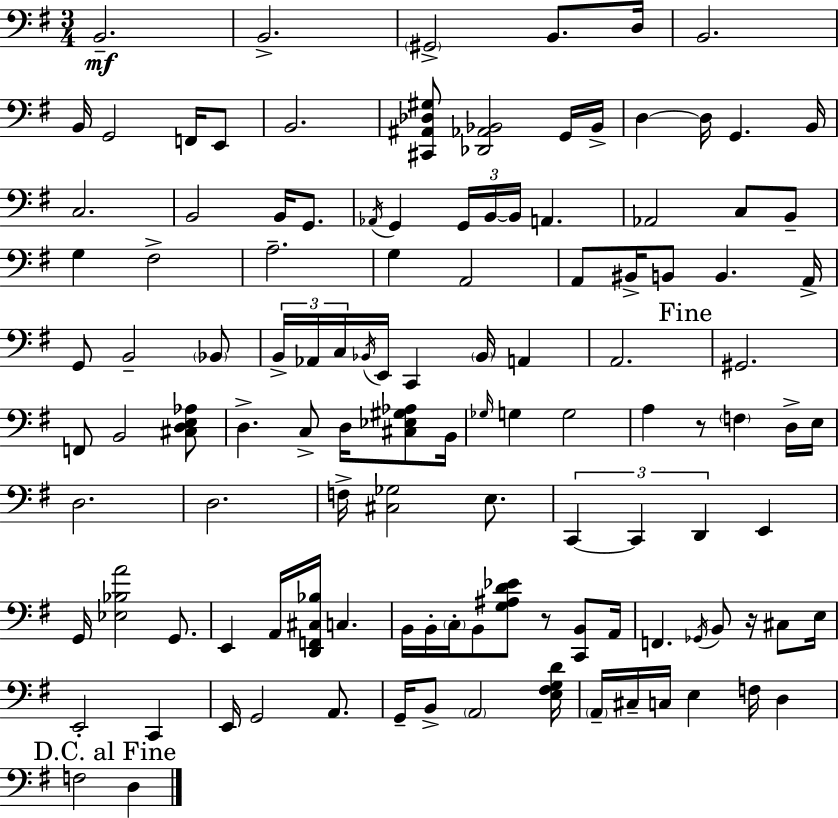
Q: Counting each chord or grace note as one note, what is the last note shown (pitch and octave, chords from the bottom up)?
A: D3